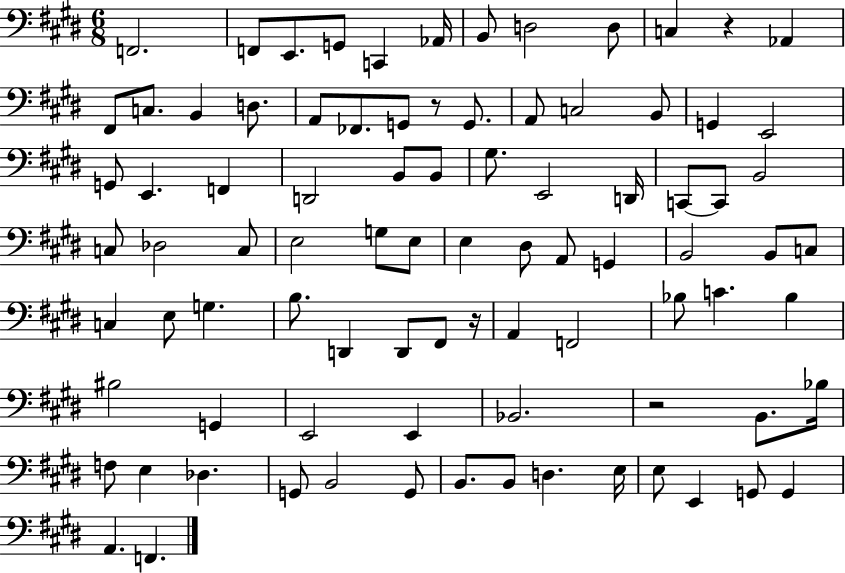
F2/h. F2/e E2/e. G2/e C2/q Ab2/s B2/e D3/h D3/e C3/q R/q Ab2/q F#2/e C3/e. B2/q D3/e. A2/e Fb2/e. G2/e R/e G2/e. A2/e C3/h B2/e G2/q E2/h G2/e E2/q. F2/q D2/h B2/e B2/e G#3/e. E2/h D2/s C2/e C2/e B2/h C3/e Db3/h C3/e E3/h G3/e E3/e E3/q D#3/e A2/e G2/q B2/h B2/e C3/e C3/q E3/e G3/q. B3/e. D2/q D2/e F#2/e R/s A2/q F2/h Bb3/e C4/q. Bb3/q B#3/h G2/q E2/h E2/q Bb2/h. R/h B2/e. Bb3/s F3/e E3/q Db3/q. G2/e B2/h G2/e B2/e. B2/e D3/q. E3/s E3/e E2/q G2/e G2/q A2/q. F2/q.